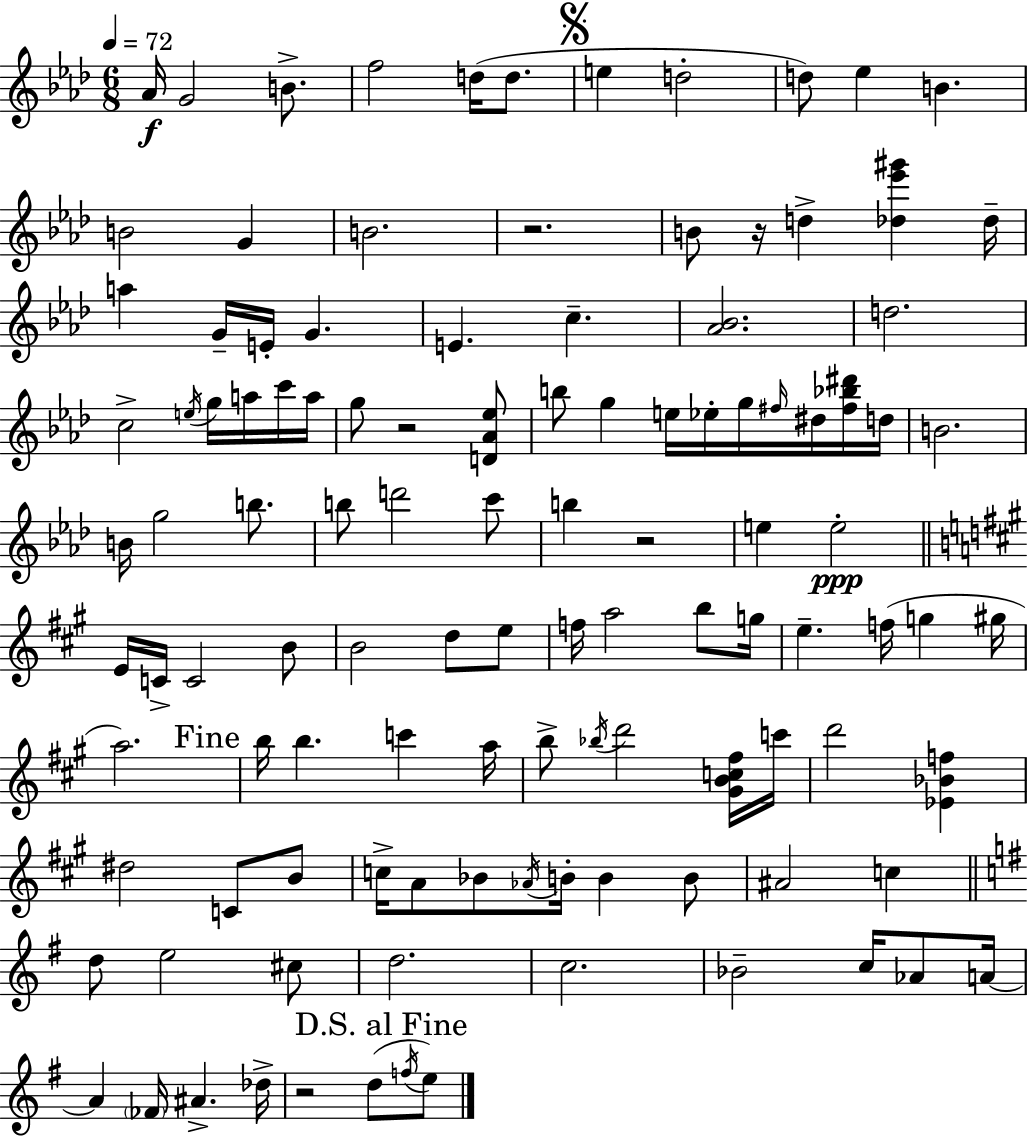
{
  \clef treble
  \numericTimeSignature
  \time 6/8
  \key f \minor
  \tempo 4 = 72
  aes'16\f g'2 b'8.-> | f''2 d''16( d''8. | \mark \markup { \musicglyph "scripts.segno" } e''4 d''2-. | d''8) ees''4 b'4. | \break b'2 g'4 | b'2. | r2. | b'8 r16 d''4-> <des'' ees''' gis'''>4 des''16-- | \break a''4 g'16-- e'16-. g'4. | e'4. c''4.-- | <aes' bes'>2. | d''2. | \break c''2-> \acciaccatura { e''16 } g''16 a''16 c'''16 a''16 | g''8 r2 <d' aes' ees''>8 | b''8 g''4 e''16 ees''16-. g''16 \grace { fis''16 } dis''16 <fis'' bes'' dis'''>16 d''16 | b'2. | \break b'16 g''2 b''8. | b''8 d'''2 c'''8 | b''4 r2 | e''4 e''2-.\ppp | \break \bar "||" \break \key a \major e'16 c'16-> c'2 b'8 | b'2 d''8 e''8 | f''16 a''2 b''8 g''16 | e''4.-- f''16( g''4 gis''16 | \break a''2.) | \once \override Score.RehearsalMark.break-visibility = #begin-of-line-invisible \once \override Score.RehearsalMark.self-alignment-X = #RIGHT \mark "Fine" b''16 b''4. c'''4 a''16 | b''8-> \acciaccatura { bes''16 } d'''2 <gis' b' c'' fis''>16 c'''16 | d'''2 <ees' bes' f''>4 | \break dis''2 c'8 b'8 | c''16-> a'8 bes'8 \acciaccatura { aes'16 } b'16-. b'4 b'8 | ais'2 c''4 | \bar "||" \break \key g \major d''8 e''2 cis''8 | d''2. | c''2. | bes'2-- c''16 aes'8 a'16~ | \break a'4 \parenthesize fes'16 ais'4.-> des''16-> | r2 d''8( \acciaccatura { f''16 } e''8) | \once \override Score.RehearsalMark.break-visibility = #begin-of-line-invisible \once \override Score.RehearsalMark.self-alignment-X = #RIGHT \mark "D.S. al Fine" \bar "|."
}